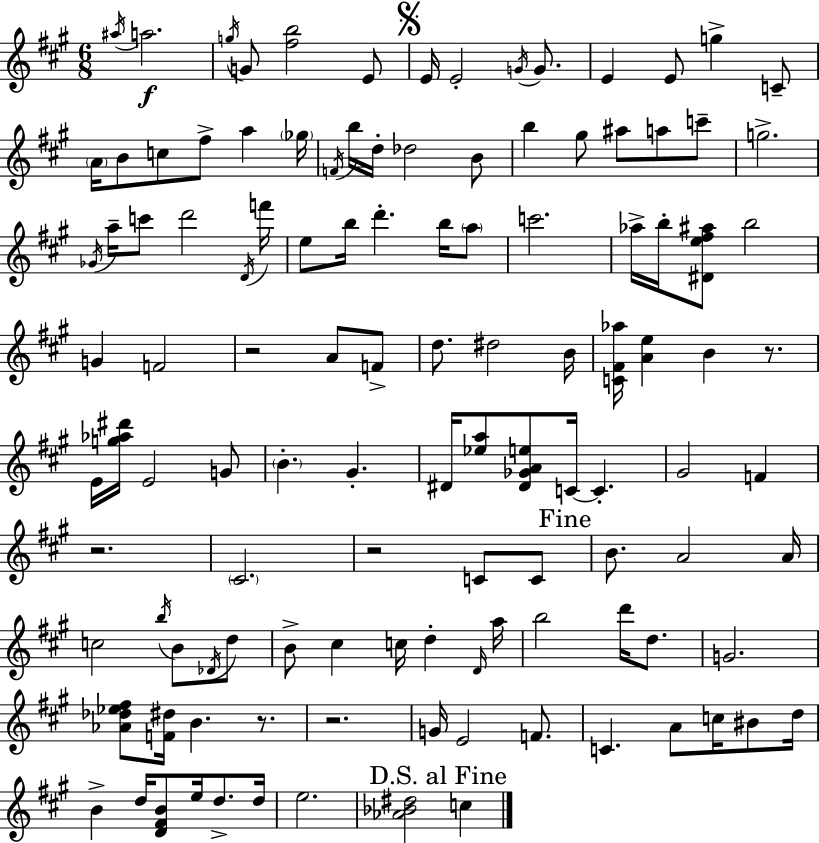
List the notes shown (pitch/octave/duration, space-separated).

{A#5/s} A5/h. {G5/s} G4/e [F#5,B5]/h E4/e E4/s E4/h {G4/s} G4/e. E4/q E4/e G5/q C4/e A4/s B4/e C5/e F#5/e A5/q Gb5/s {F4/s} B5/s D5/s Db5/h B4/e B5/q G#5/e A#5/e A5/e C6/e G5/h. {Gb4/s} A5/s C6/e D6/h {D4/s} F6/s E5/e B5/s D6/q. B5/s A5/e C6/h. Ab5/s B5/s [D#4,E5,F#5,A#5]/e B5/h G4/q F4/h R/h A4/e F4/e D5/e. D#5/h B4/s [C4,F#4,Ab5]/s [A4,E5]/q B4/q R/e. E4/s [G5,Ab5,D#6]/s E4/h G4/e B4/q. G#4/q. D#4/s [Eb5,A5]/e [D#4,Gb4,A4,E5]/e C4/s C4/q. G#4/h F4/q R/h. C#4/h. R/h C4/e C4/e B4/e. A4/h A4/s C5/h {B5/s} B4/e {Db4/s} D5/e B4/e C#5/q C5/s D5/q {D4/s} A5/s B5/h D6/s D5/e. G4/h. [Ab4,Db5,Eb5,F#5]/e [F4,D#5]/s B4/q. R/e. R/h. G4/s E4/h F4/e. C4/q. A4/e C5/s B#4/e D5/s B4/q D5/s [D4,F#4,B4]/e E5/s D5/e. D5/s E5/h. [Ab4,Bb4,D#5]/h C5/q